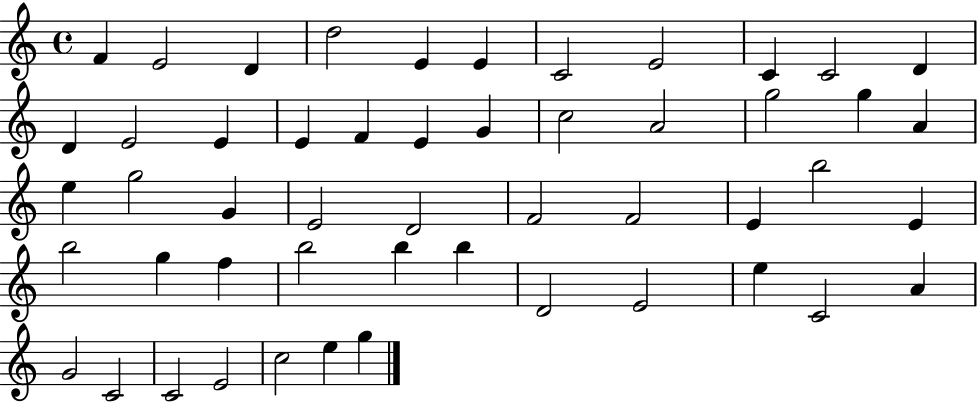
X:1
T:
M:C
L:1/8
K:C
F2 E4 D2 | d4 E2 E2 | C4 E4 | C2 C4 D2 |
D2 E4 E2 | E2 F2 E2 G2 | c4 A4 | g4 g2 A2 |
e2 g4 G2 | E4 D4 | F4 F4 | E2 b4 E2 |
b4 g2 f2 | b4 b2 b2 | D4 E4 | e2 C4 A2 |
G4 C4 | C4 E4 | c4 e2 g2 |]